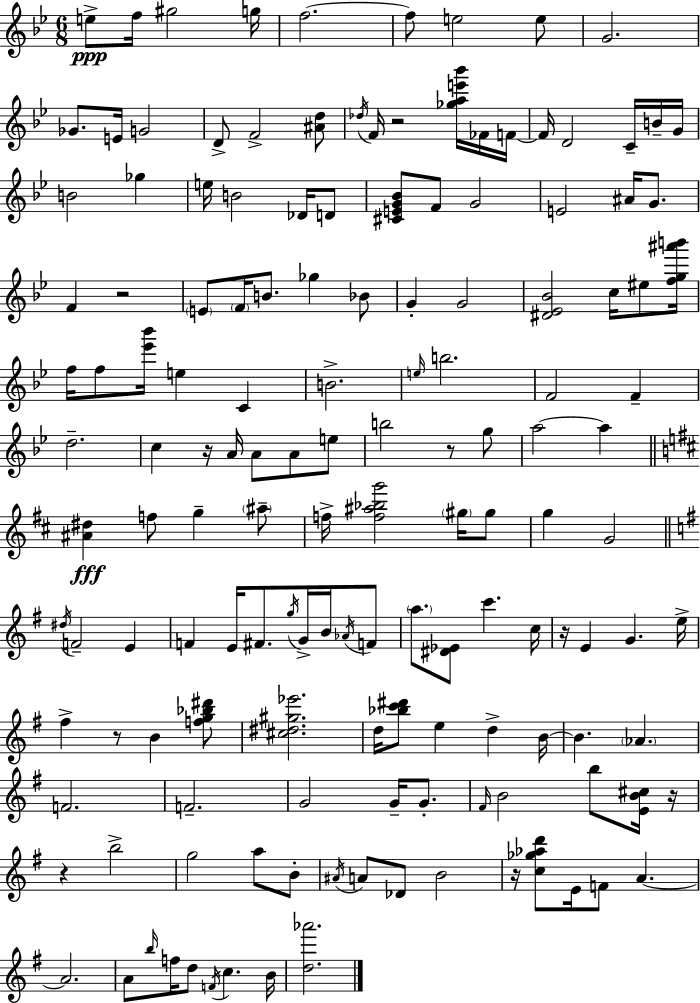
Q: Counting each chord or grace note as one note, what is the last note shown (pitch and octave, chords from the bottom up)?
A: [D5,Ab6]